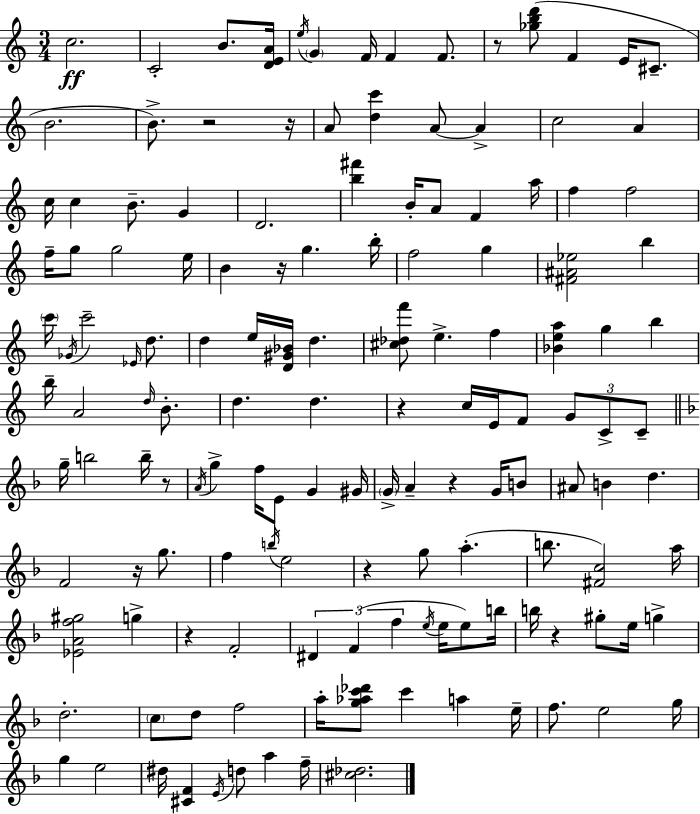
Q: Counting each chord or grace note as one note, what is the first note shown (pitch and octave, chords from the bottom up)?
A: C5